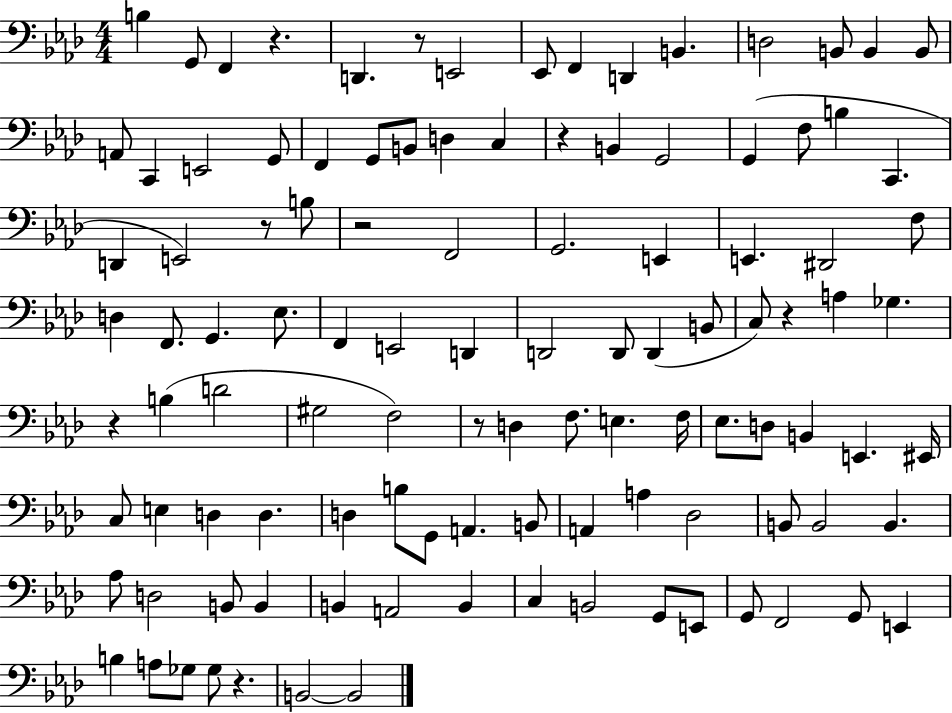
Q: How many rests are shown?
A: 9